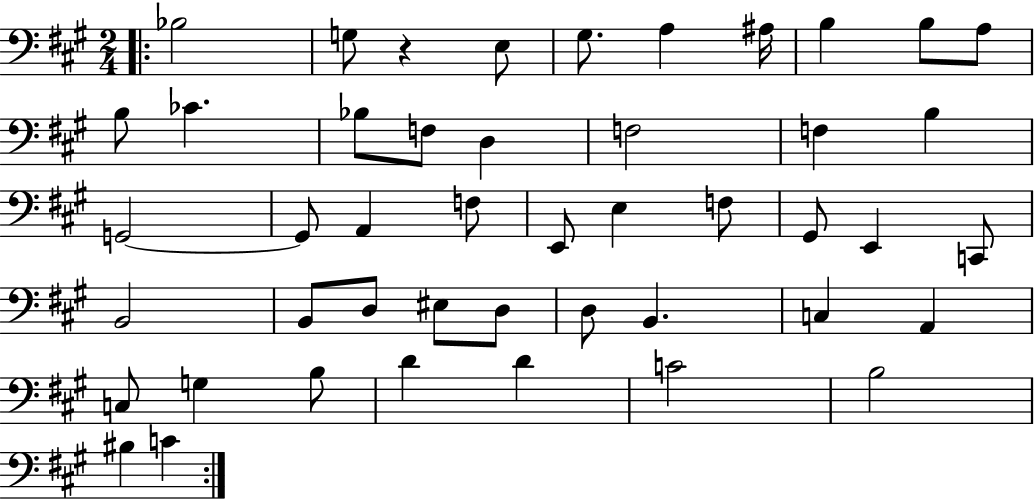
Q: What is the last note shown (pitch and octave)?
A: C4